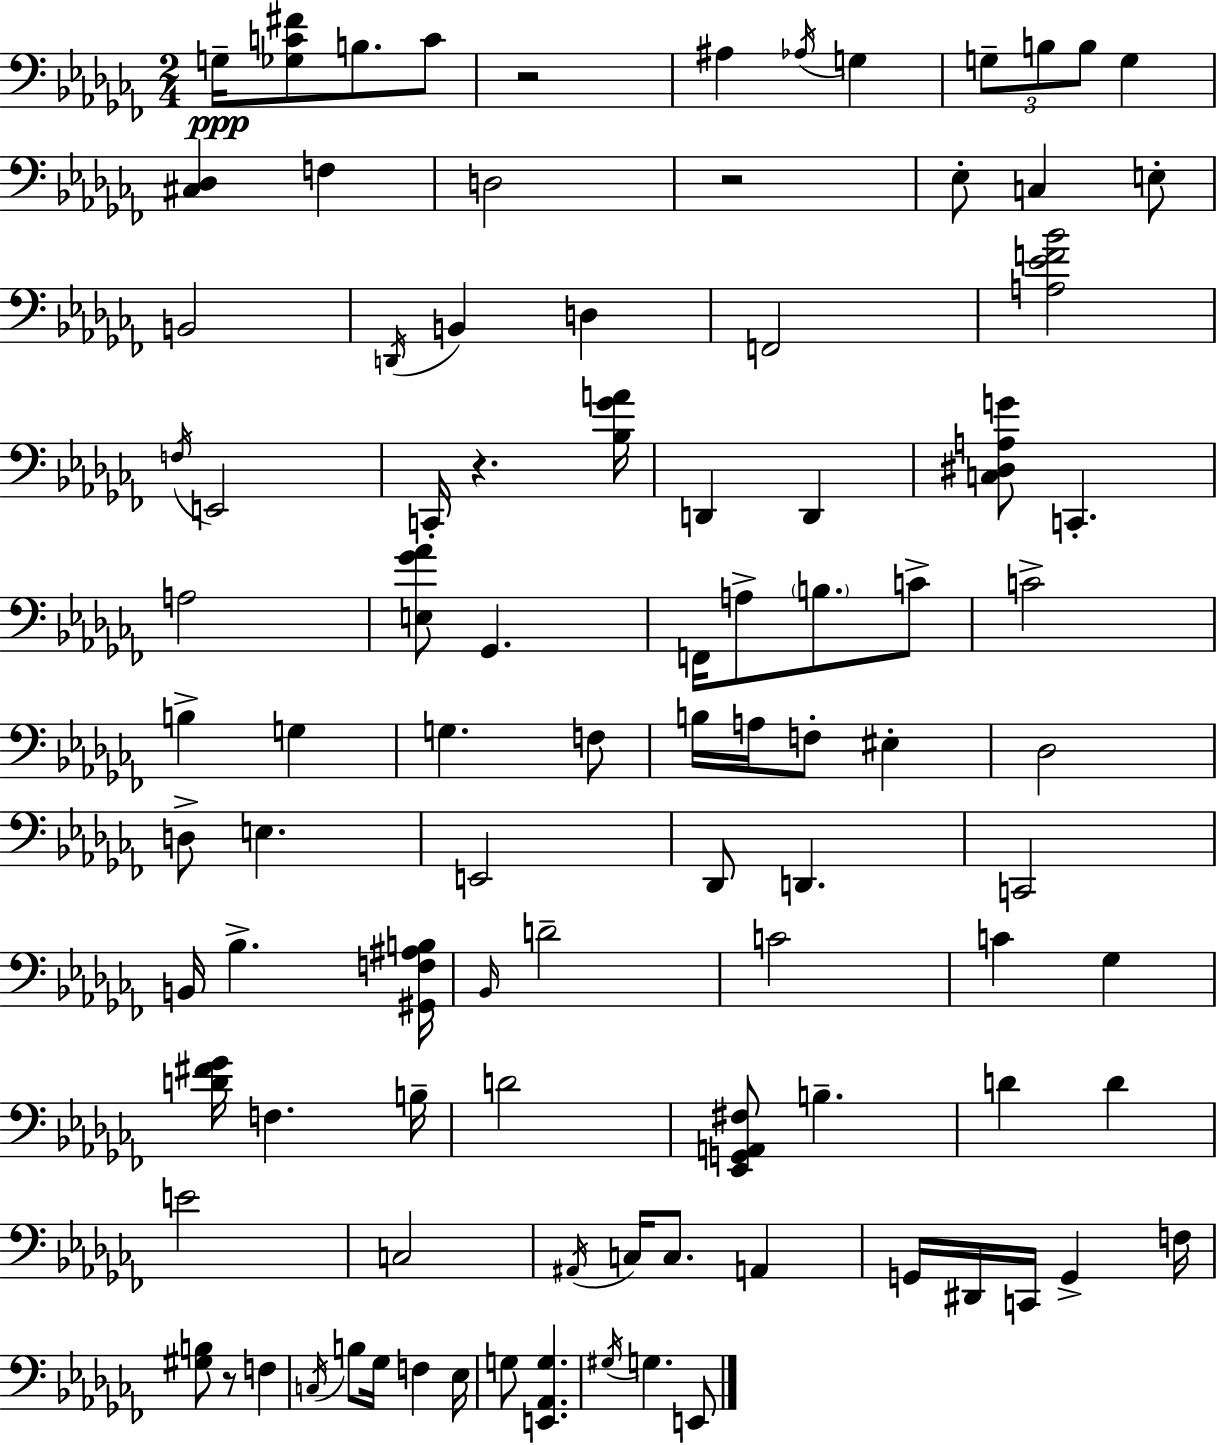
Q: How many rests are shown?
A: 4